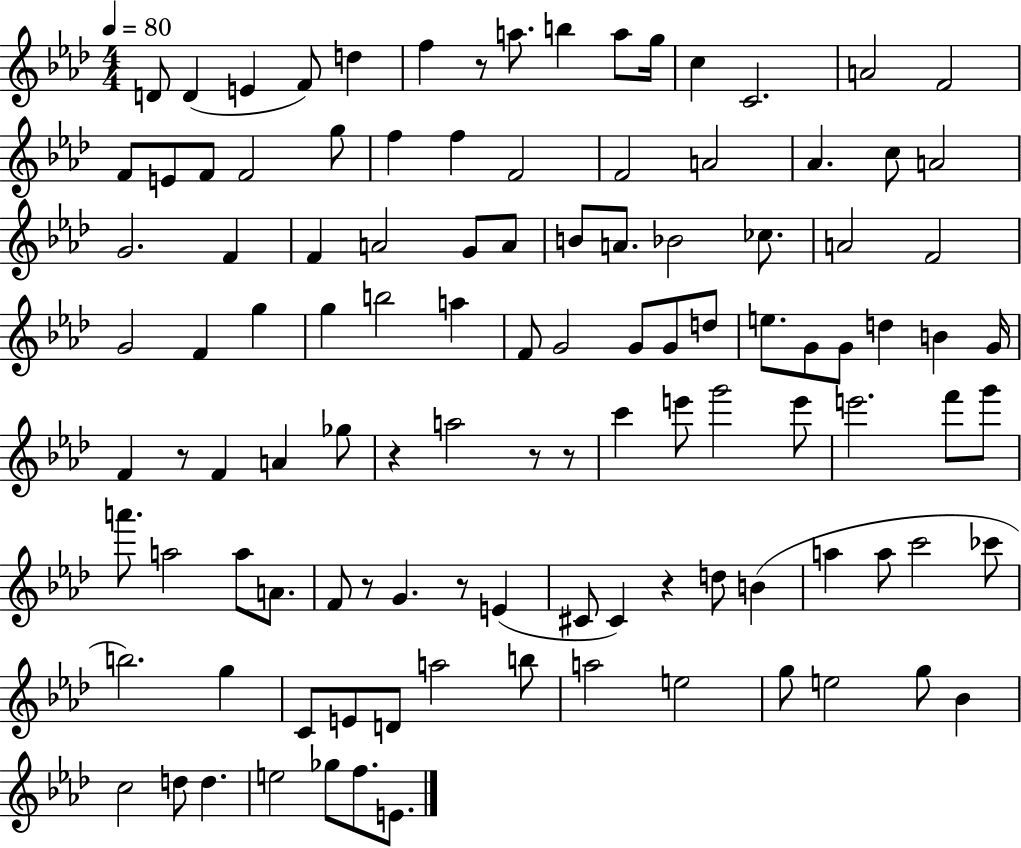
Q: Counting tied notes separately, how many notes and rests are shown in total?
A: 111